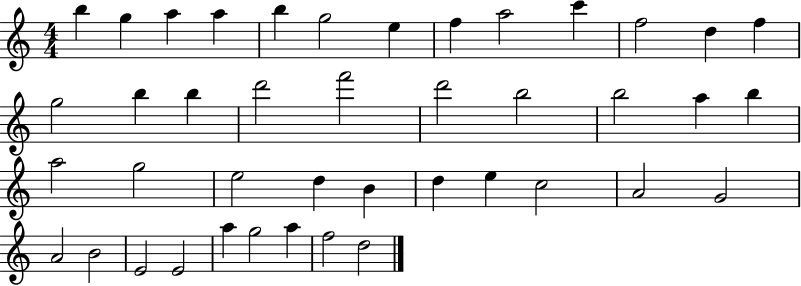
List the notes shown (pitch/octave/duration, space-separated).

B5/q G5/q A5/q A5/q B5/q G5/h E5/q F5/q A5/h C6/q F5/h D5/q F5/q G5/h B5/q B5/q D6/h F6/h D6/h B5/h B5/h A5/q B5/q A5/h G5/h E5/h D5/q B4/q D5/q E5/q C5/h A4/h G4/h A4/h B4/h E4/h E4/h A5/q G5/h A5/q F5/h D5/h